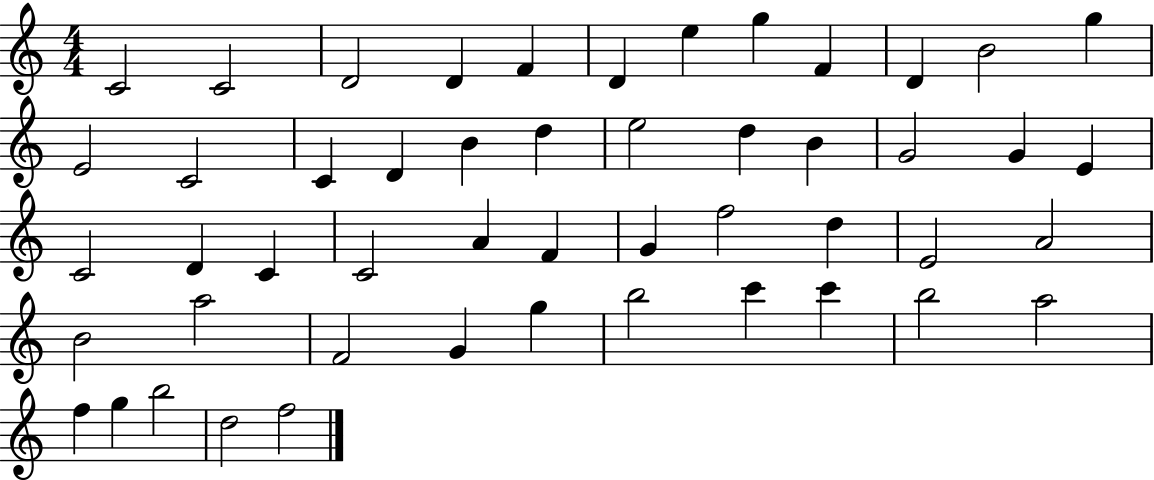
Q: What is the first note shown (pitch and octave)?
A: C4